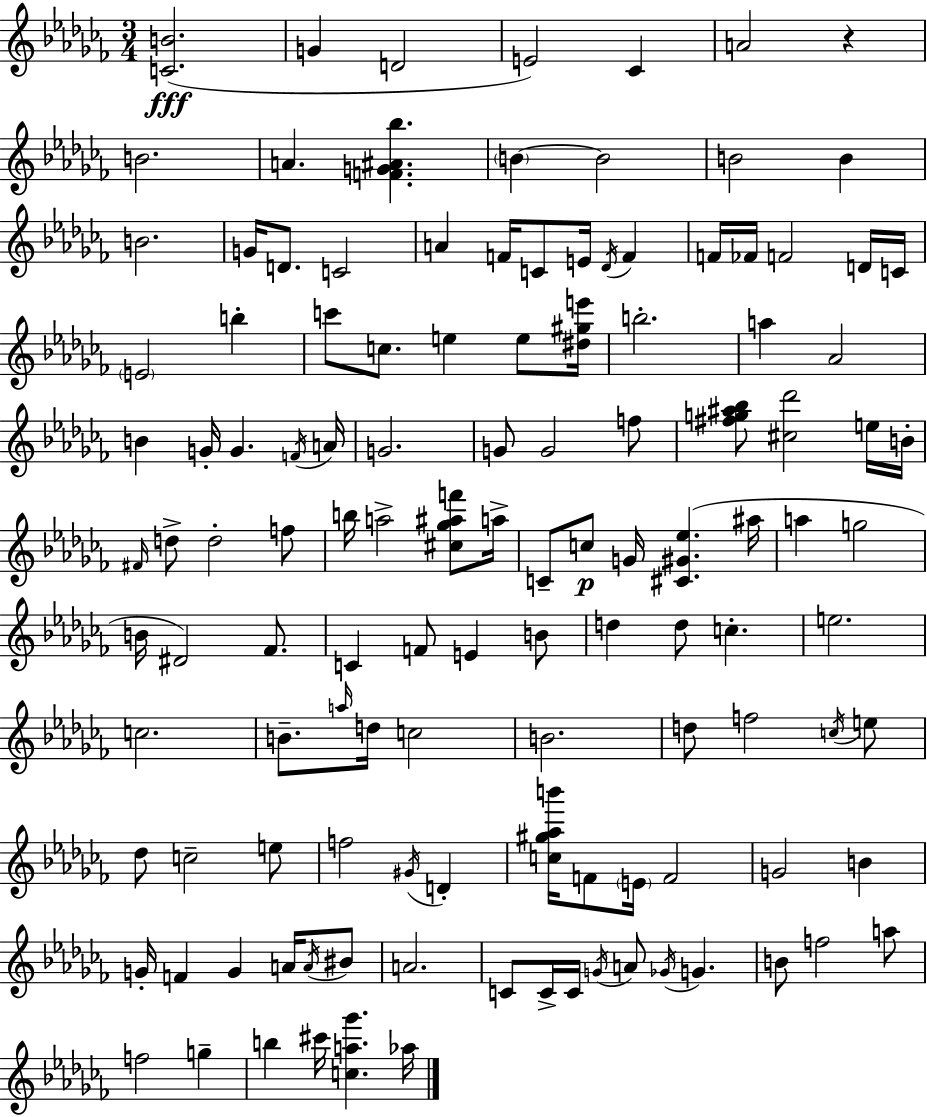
[C4,B4]/h. G4/q D4/h E4/h Cb4/q A4/h R/q B4/h. A4/q. [F4,G4,A#4,Bb5]/q. B4/q B4/h B4/h B4/q B4/h. G4/s D4/e. C4/h A4/q F4/s C4/e E4/s {Db4/s} F4/q F4/s Fb4/s F4/h D4/s C4/s E4/h B5/q C6/e C5/e. E5/q E5/e [D#5,G#5,E6]/s B5/h. A5/q Ab4/h B4/q G4/s G4/q. {F4/s} A4/s G4/h. G4/e G4/h F5/e [F#5,G5,A#5,Bb5]/e [C#5,Db6]/h E5/s B4/s {F#4/s} D5/e D5/h F5/e B5/s A5/h [C#5,Gb5,A#5,F6]/e A5/s C4/e C5/e G4/s [C#4,G#4,Eb5]/q. A#5/s A5/q G5/h B4/s D#4/h Fb4/e. C4/q F4/e E4/q B4/e D5/q D5/e C5/q. E5/h. C5/h. B4/e. {A5/s} D5/s C5/h B4/h. D5/e F5/h {C5/s} E5/e Db5/e C5/h E5/e F5/h {G#4/s} D4/q [C5,G#5,Ab5,B6]/s F4/e E4/s F4/h G4/h B4/q G4/s F4/q G4/q A4/s {A4/s} B#4/e A4/h. C4/e C4/s C4/s {G4/s} A4/e {Gb4/s} G4/q. B4/e F5/h A5/e F5/h G5/q B5/q C#6/s [C5,A5,Gb6]/q. Ab5/s